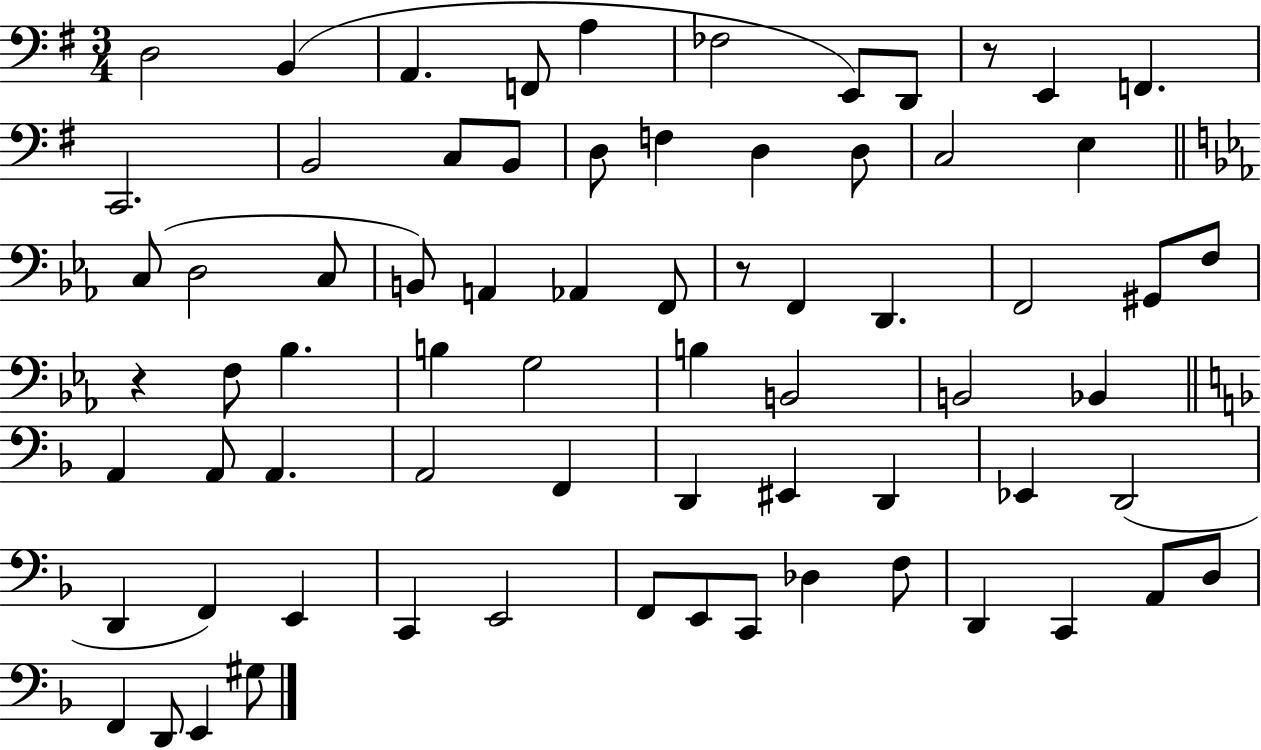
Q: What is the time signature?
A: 3/4